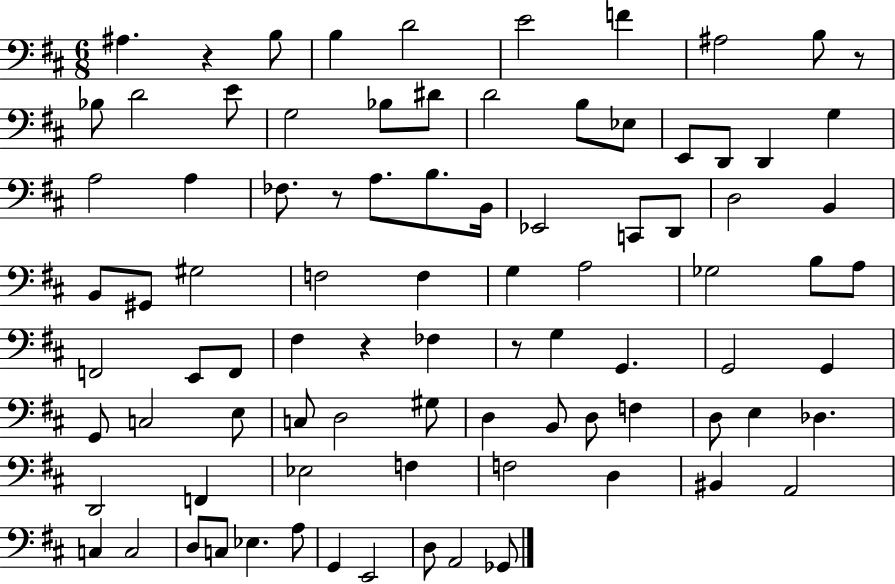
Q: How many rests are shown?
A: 5